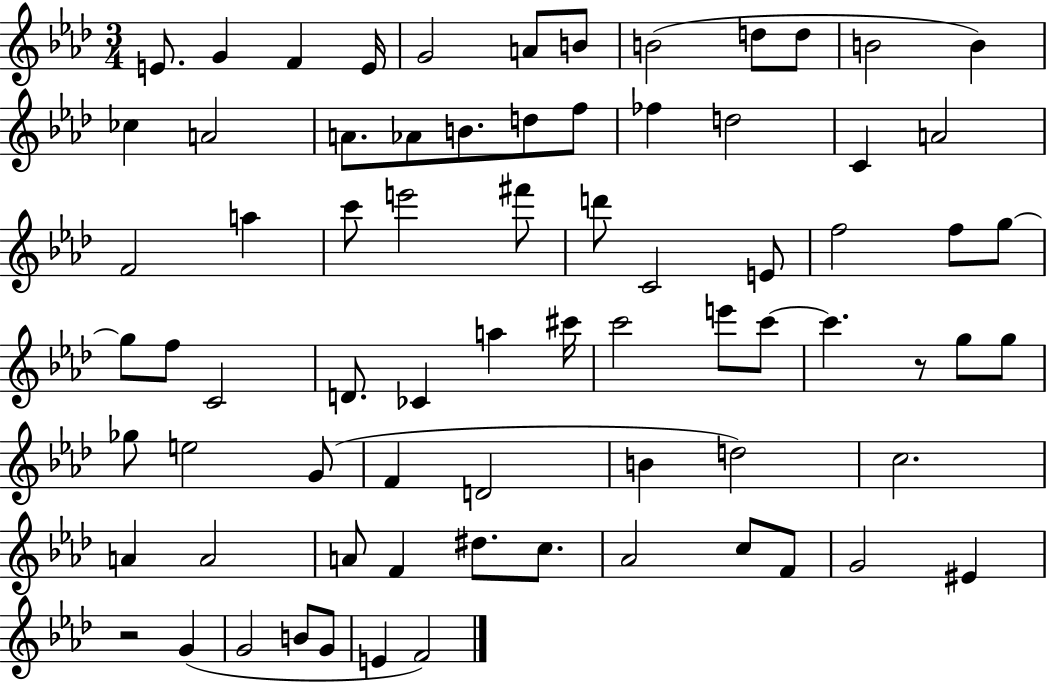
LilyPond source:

{
  \clef treble
  \numericTimeSignature
  \time 3/4
  \key aes \major
  e'8. g'4 f'4 e'16 | g'2 a'8 b'8 | b'2( d''8 d''8 | b'2 b'4) | \break ces''4 a'2 | a'8. aes'8 b'8. d''8 f''8 | fes''4 d''2 | c'4 a'2 | \break f'2 a''4 | c'''8 e'''2 fis'''8 | d'''8 c'2 e'8 | f''2 f''8 g''8~ | \break g''8 f''8 c'2 | d'8. ces'4 a''4 cis'''16 | c'''2 e'''8 c'''8~ | c'''4. r8 g''8 g''8 | \break ges''8 e''2 g'8( | f'4 d'2 | b'4 d''2) | c''2. | \break a'4 a'2 | a'8 f'4 dis''8. c''8. | aes'2 c''8 f'8 | g'2 eis'4 | \break r2 g'4( | g'2 b'8 g'8 | e'4 f'2) | \bar "|."
}